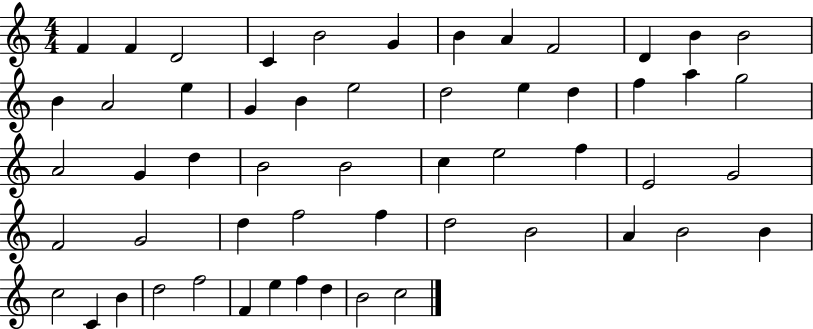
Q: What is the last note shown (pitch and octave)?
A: C5